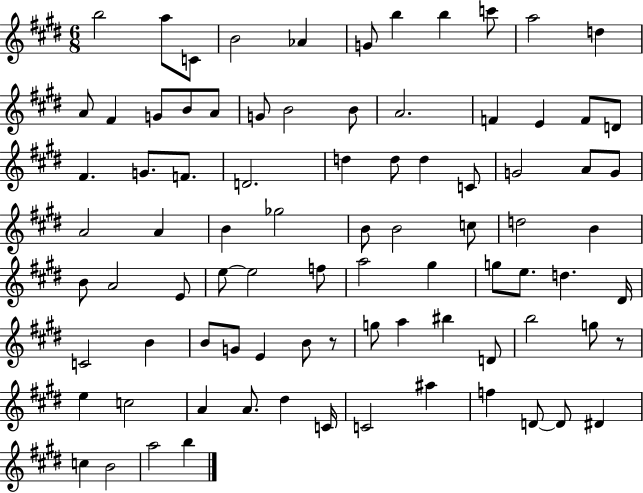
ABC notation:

X:1
T:
M:6/8
L:1/8
K:E
b4 a =C | B4 _A2 | =G b2 b2 =c' | a4 =d2 |
A F2 =G B A | =G B4 B | A6 | =F2 E2 =F =D |
F3 =G3/2 =F3/2 | =D6 | =d2 =d =d2 =C | =G4 A =G |
A4 A2 | B2 _g4 | B B4 =c | =d4 B2 |
B A4 E | e- e4 =f | a4 g2 | =g e3/2 =d3 ^D/2 |
=C4 B2 | B =G E2 B z | =g a2 ^b2 =D | b4 =g z |
e2 =c4 | A2 A3/2 d2 =C/2 | =C4 ^a2 | =f2 =D- =D ^D2 |
=c2 B4 | a4 b2 |]